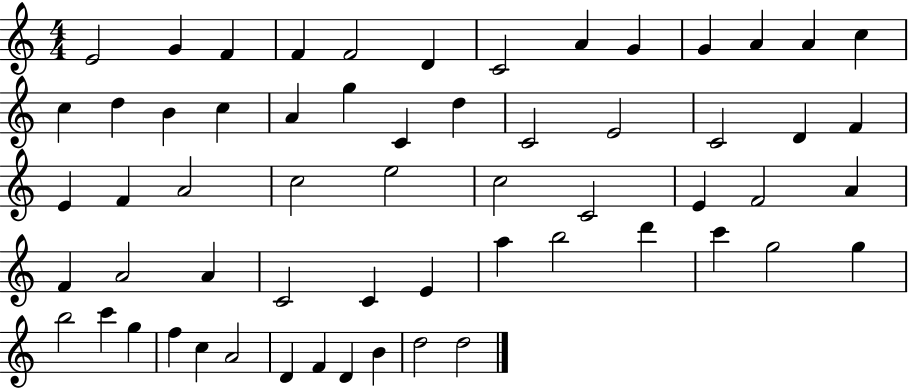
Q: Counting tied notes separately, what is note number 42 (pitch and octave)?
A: E4